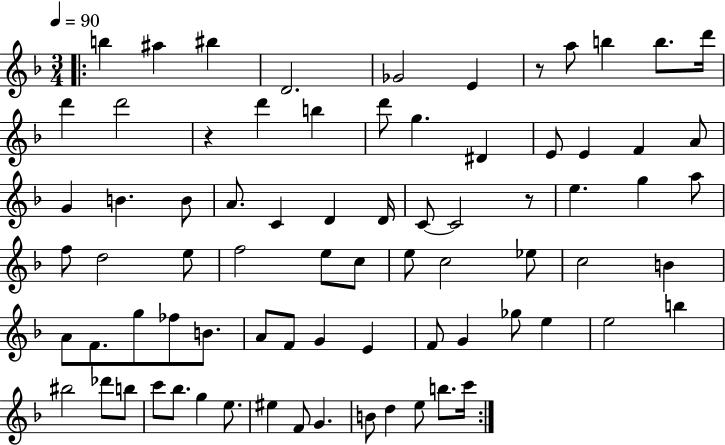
{
  \clef treble
  \numericTimeSignature
  \time 3/4
  \key f \major
  \tempo 4 = 90
  \repeat volta 2 { \bar ".|:" b''4 ais''4 bis''4 | d'2. | ges'2 e'4 | r8 a''8 b''4 b''8. d'''16 | \break d'''4 d'''2 | r4 d'''4 b''4 | d'''8 g''4. dis'4 | e'8 e'4 f'4 a'8 | \break g'4 b'4. b'8 | a'8. c'4 d'4 d'16 | c'8~ c'2 r8 | e''4. g''4 a''8 | \break f''8 d''2 e''8 | f''2 e''8 c''8 | e''8 c''2 ees''8 | c''2 b'4 | \break a'8 f'8. g''8 fes''8 b'8. | a'8 f'8 g'4 e'4 | f'8 g'4 ges''8 e''4 | e''2 b''4 | \break bis''2 des'''8 b''8 | c'''8 bes''8. g''4 e''8. | eis''4 f'8 g'4. | b'8 d''4 e''8 b''8. c'''16 | \break }
}